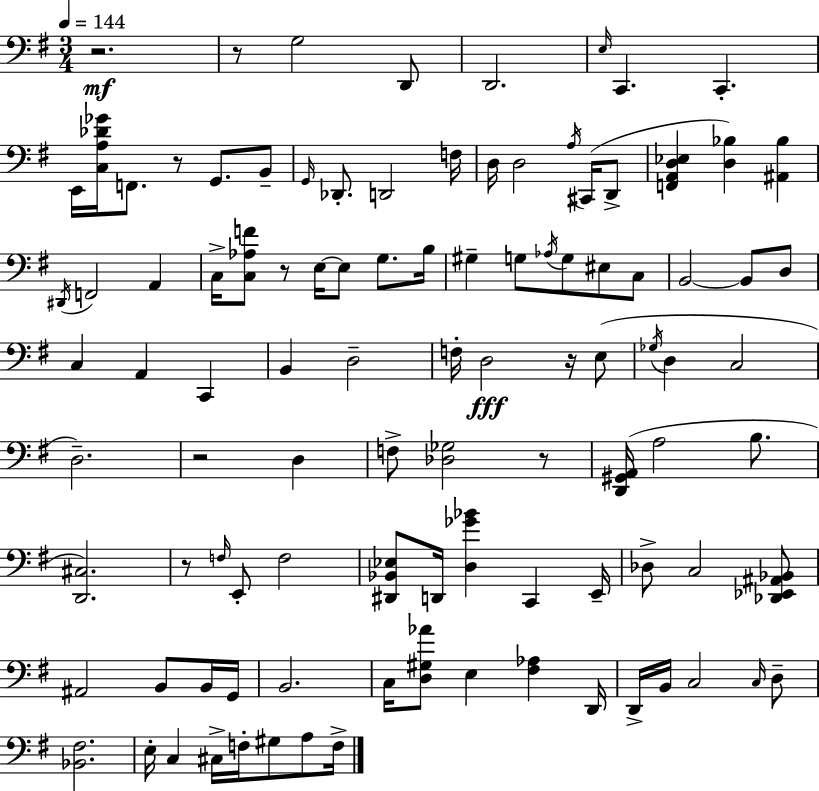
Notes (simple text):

R/h. R/e G3/h D2/e D2/h. {E3/s} C2/q. C2/q. E2/s [C3,A3,Db4,Gb4]/s F2/e. R/e G2/e. B2/e {G2/s} Db2/e. D2/h F3/s D3/s D3/h {A3/s} C#2/s D2/e [F2,A2,D3,Eb3]/q [D3,Bb3]/q [A#2,Bb3]/q {D#2/s} F2/h A2/q C3/s [C3,Ab3,F4]/e R/e E3/s E3/e G3/e. B3/s G#3/q G3/e {Ab3/s} G3/e E#3/e C3/e B2/h B2/e D3/e C3/q A2/q C2/q B2/q D3/h F3/s D3/h R/s E3/e {Gb3/s} D3/q C3/h D3/h. R/h D3/q F3/e [Db3,Gb3]/h R/e [D2,G#2,A2]/s A3/h B3/e. [D2,C#3]/h. R/e {F3/s} E2/e F3/h [D#2,Bb2,Eb3]/e D2/s [D3,Gb4,Bb4]/q C2/q E2/s Db3/e C3/h [Db2,Eb2,A#2,Bb2]/e A#2/h B2/e B2/s G2/s B2/h. C3/s [D3,G#3,Ab4]/e E3/q [F#3,Ab3]/q D2/s D2/s B2/s C3/h {C3/s} D3/e [Bb2,F#3]/h. E3/s C3/q C#3/s F3/s G#3/e A3/e F3/s